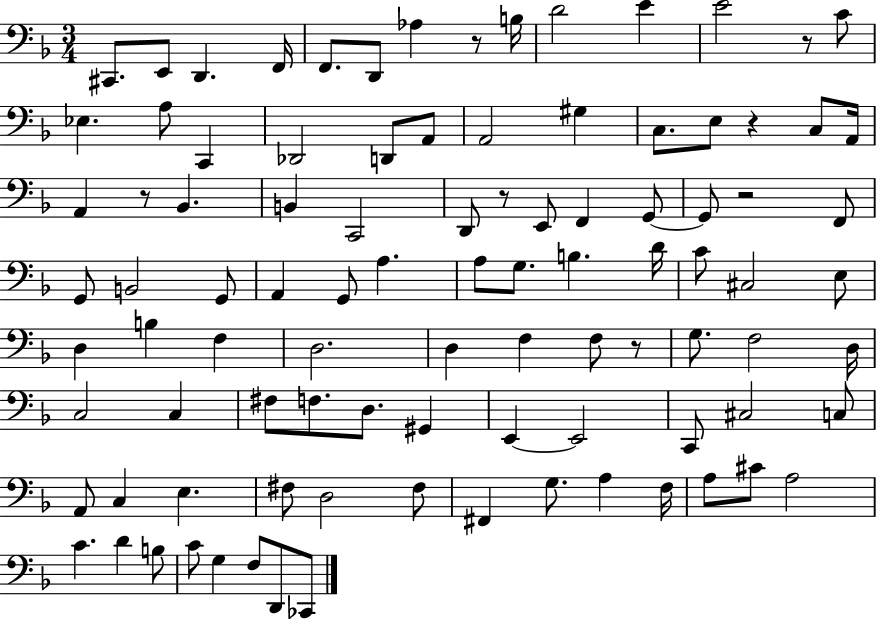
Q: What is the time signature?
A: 3/4